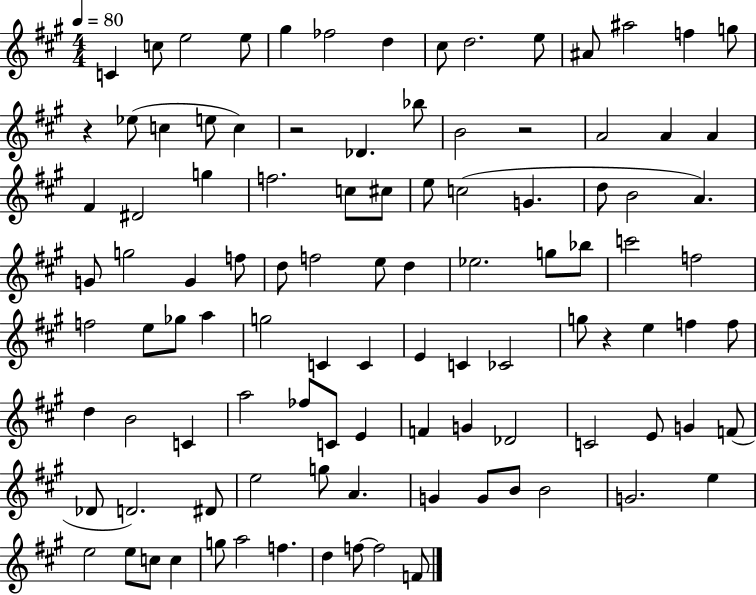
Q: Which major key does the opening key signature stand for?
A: A major